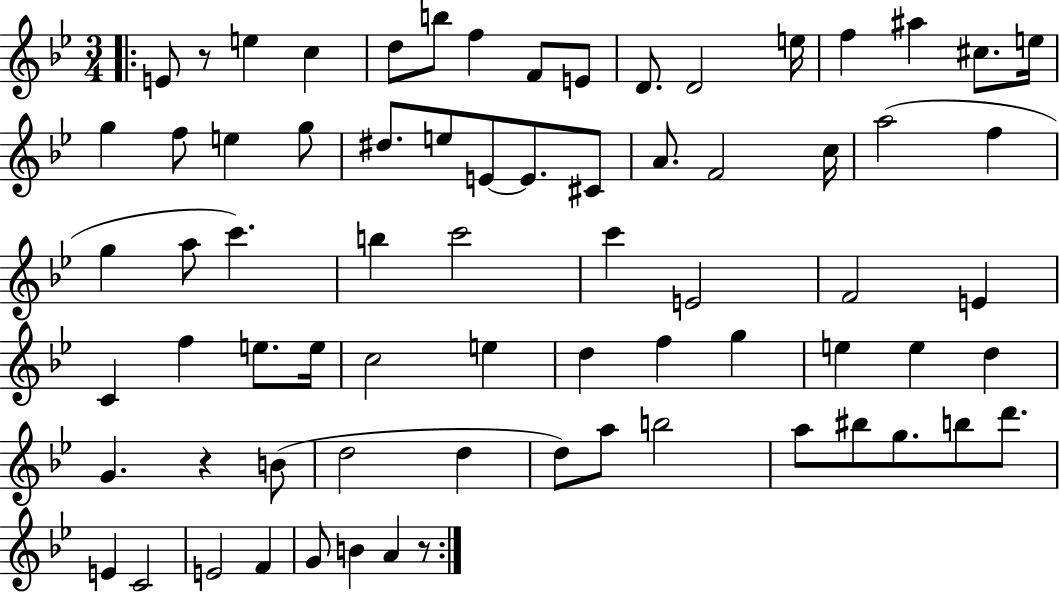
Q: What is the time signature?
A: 3/4